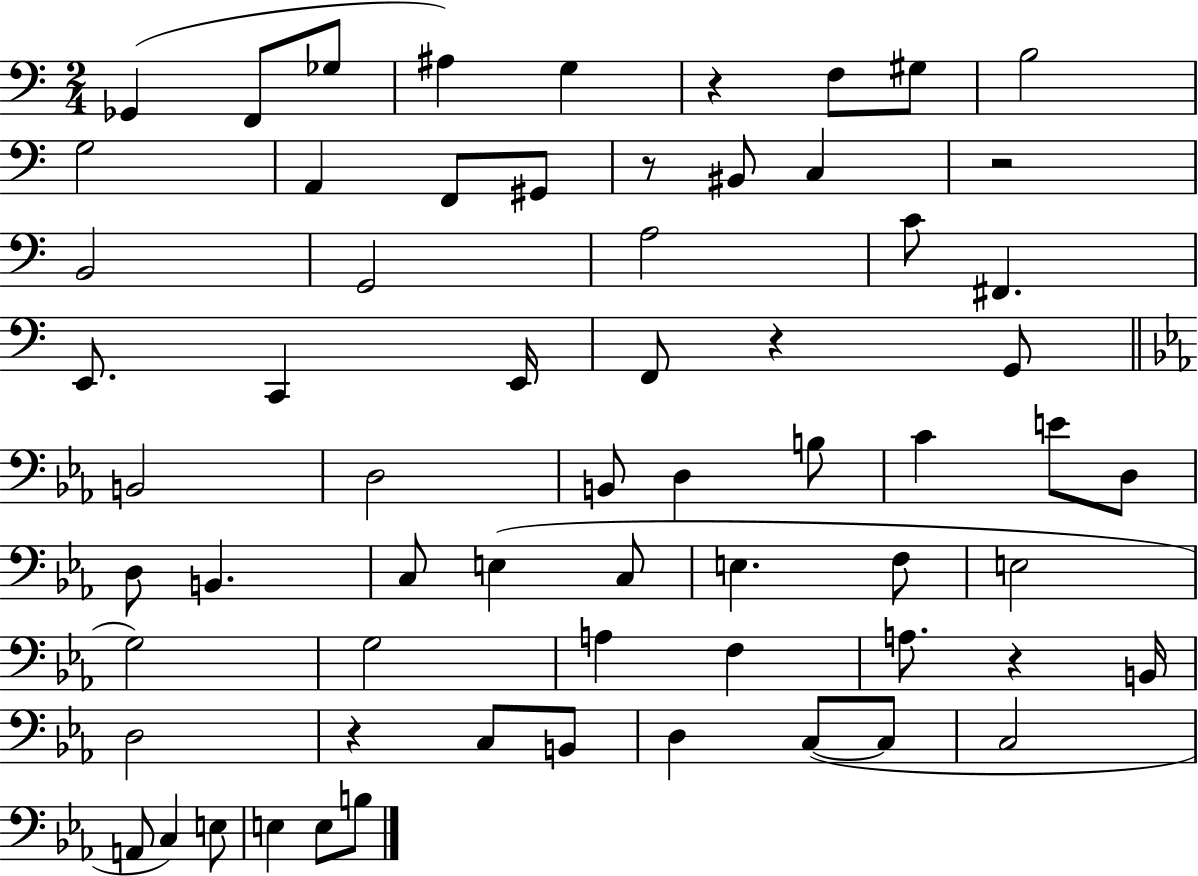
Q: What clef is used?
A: bass